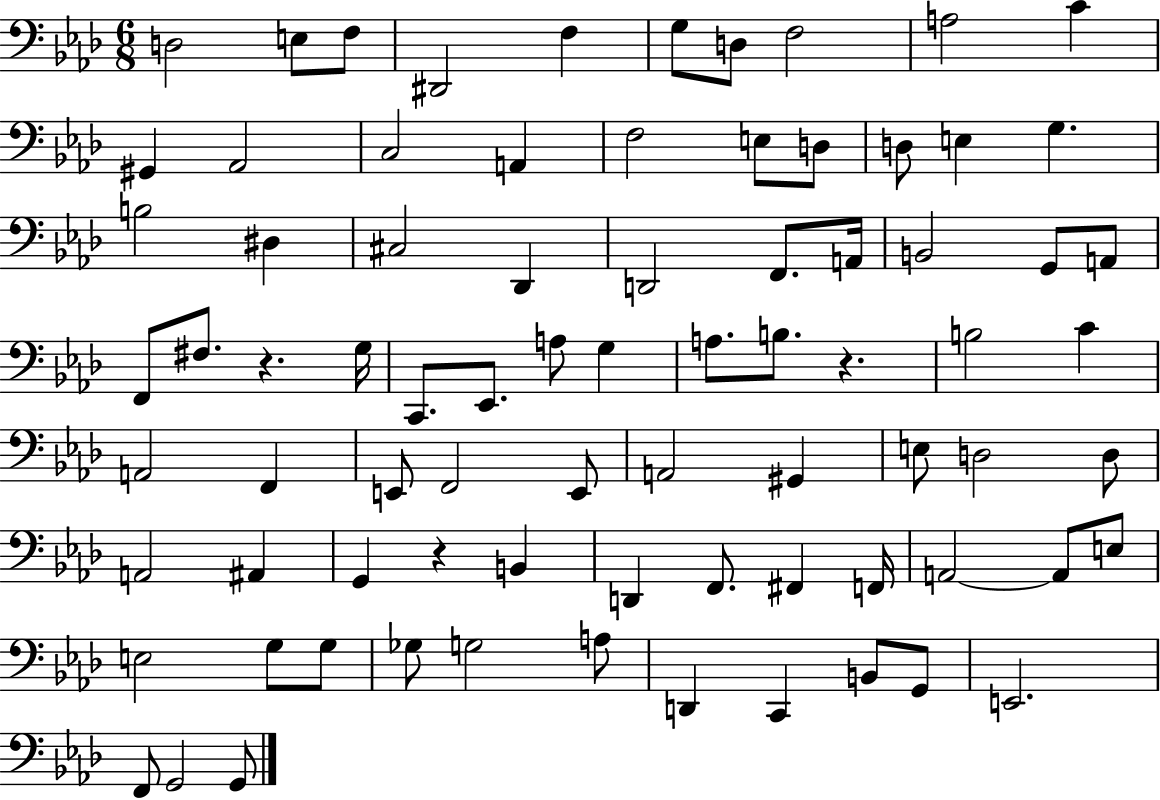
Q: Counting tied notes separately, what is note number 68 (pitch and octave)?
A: A3